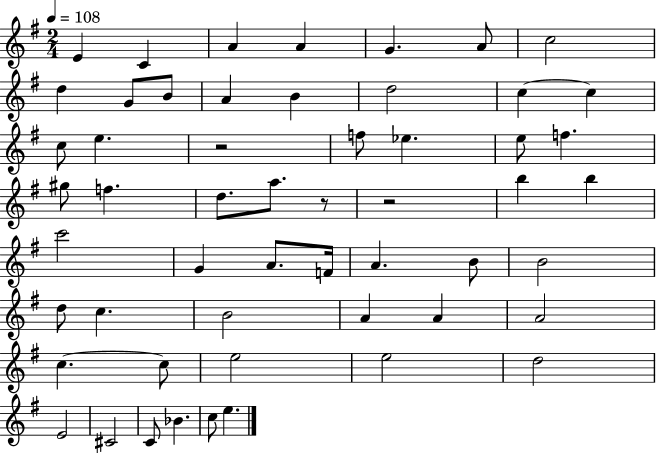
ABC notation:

X:1
T:
M:2/4
L:1/8
Q:1/4=108
K:G
E2 C2 | A2 A2 | G3 A | c4 |
d2 G B | A2 B2 | d4 | c2- c2 |
c e3 | z4 | =f _e3 | e =f3 |
^g =f3 | d3/2 a3/2 z | z4 | b2 b2 |
c'4 | G2 A3/2 =F/2 | A3 B | B4 |
d c3 | B4 | A2 A2 | A4 |
c3- c | e4 | e4 | d4 |
E4 | ^C4 | C _B3 | c e3 |]